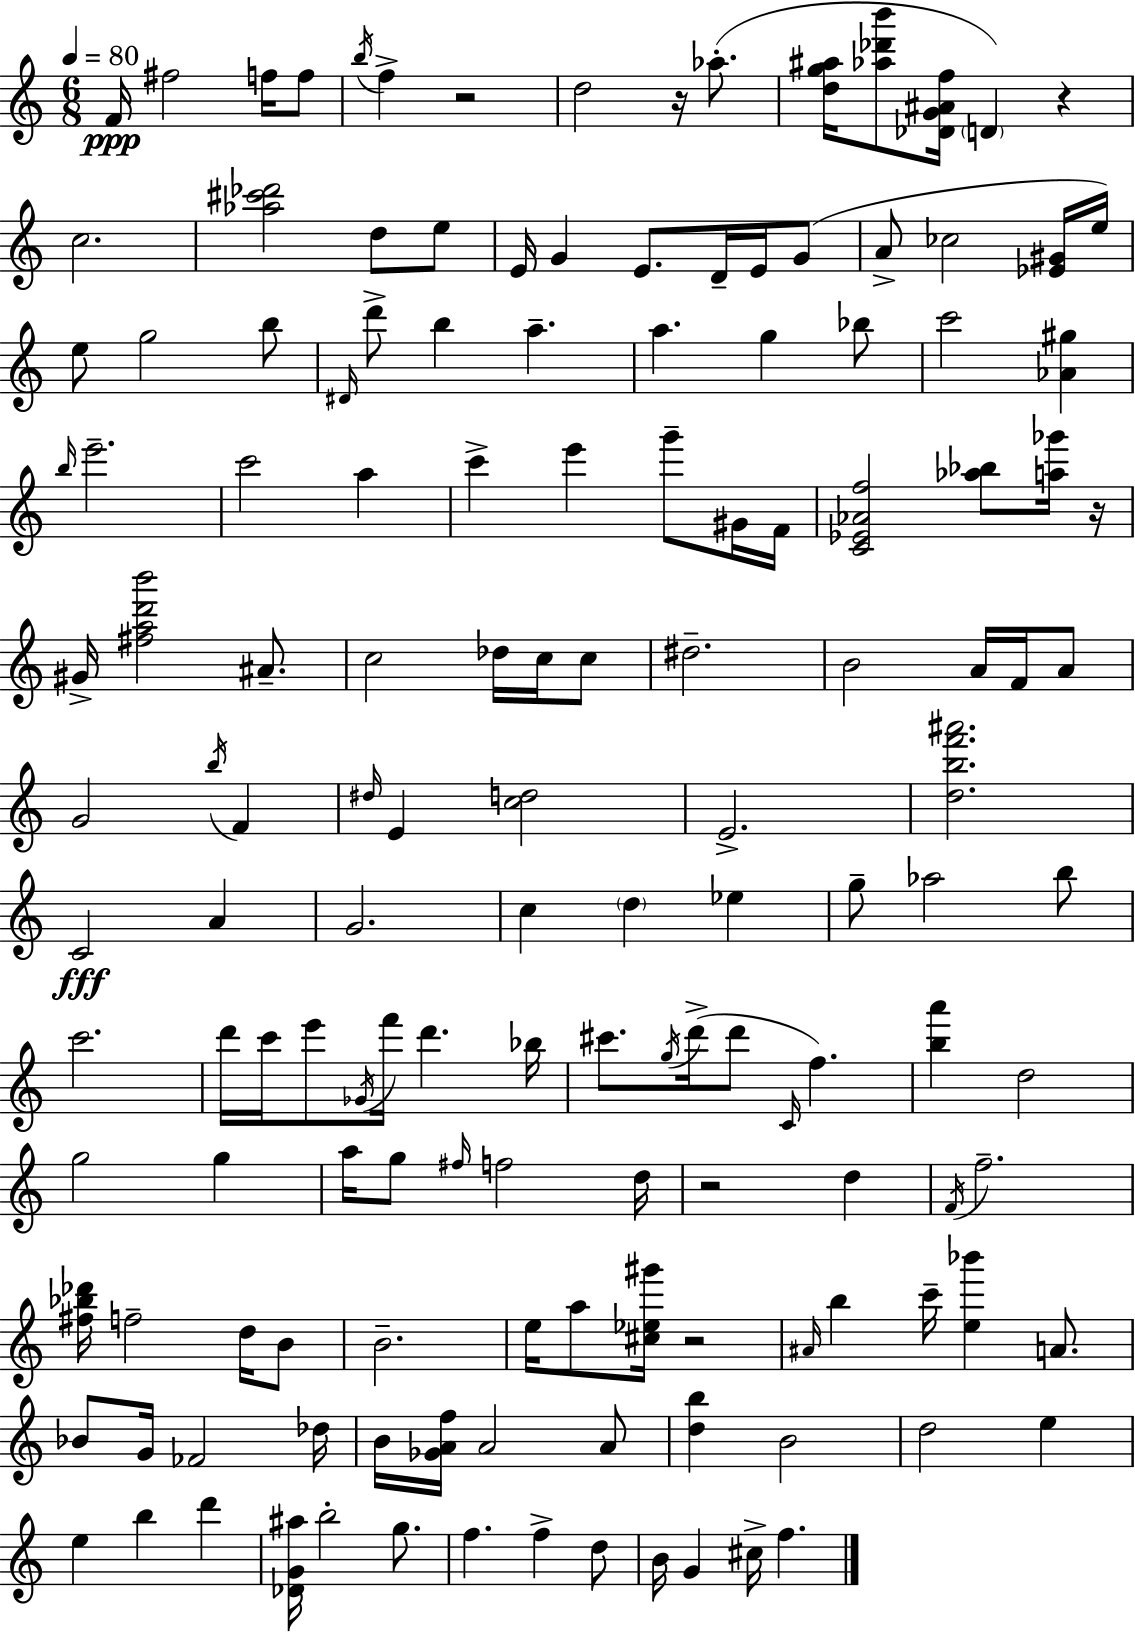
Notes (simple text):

F4/s F#5/h F5/s F5/e {B5/s} F5/q R/h D5/h R/s Ab5/e. [D5,G5,A#5]/s [Ab5,Db6,B6]/e [Db4,G4,A#4,F5]/s D4/q R/q C5/h. [Ab5,C#6,Db6]/h D5/e E5/e E4/s G4/q E4/e. D4/s E4/s G4/e A4/e Cb5/h [Eb4,G#4]/s E5/s E5/e G5/h B5/e {D#4/s} D6/e B5/q A5/q. A5/q. G5/q Bb5/e C6/h [Ab4,G#5]/q {B5/s} E6/h. C6/h A5/q C6/q E6/q G6/e G#4/s F4/s [C4,Eb4,Ab4,F5]/h [Ab5,Bb5]/e [A5,Gb6]/s R/s G#4/s [F#5,A5,D6,B6]/h A#4/e. C5/h Db5/s C5/s C5/e D#5/h. B4/h A4/s F4/s A4/e G4/h {B5/s} F4/q {D#5/s} E4/q [C5,D5]/h E4/h. [D5,B5,F6,A#6]/h. C4/h A4/q G4/h. C5/q D5/q Eb5/q G5/e Ab5/h B5/e C6/h. D6/s C6/s E6/e {Gb4/s} F6/s D6/q. Bb5/s C#6/e. {G5/s} D6/s D6/e {C4/s} F5/q. [B5,A6]/q D5/h G5/h G5/q A5/s G5/e {F#5/s} F5/h D5/s R/h D5/q {F4/s} F5/h. [F#5,Bb5,Db6]/s F5/h D5/s B4/e B4/h. E5/s A5/e [C#5,Eb5,G#6]/s R/h {A#4/s} B5/q C6/s [E5,Bb6]/q A4/e. Bb4/e G4/s Fb4/h Db5/s B4/s [Gb4,A4,F5]/s A4/h A4/e [D5,B5]/q B4/h D5/h E5/q E5/q B5/q D6/q [Db4,G4,A#5]/s B5/h G5/e. F5/q. F5/q D5/e B4/s G4/q C#5/s F5/q.